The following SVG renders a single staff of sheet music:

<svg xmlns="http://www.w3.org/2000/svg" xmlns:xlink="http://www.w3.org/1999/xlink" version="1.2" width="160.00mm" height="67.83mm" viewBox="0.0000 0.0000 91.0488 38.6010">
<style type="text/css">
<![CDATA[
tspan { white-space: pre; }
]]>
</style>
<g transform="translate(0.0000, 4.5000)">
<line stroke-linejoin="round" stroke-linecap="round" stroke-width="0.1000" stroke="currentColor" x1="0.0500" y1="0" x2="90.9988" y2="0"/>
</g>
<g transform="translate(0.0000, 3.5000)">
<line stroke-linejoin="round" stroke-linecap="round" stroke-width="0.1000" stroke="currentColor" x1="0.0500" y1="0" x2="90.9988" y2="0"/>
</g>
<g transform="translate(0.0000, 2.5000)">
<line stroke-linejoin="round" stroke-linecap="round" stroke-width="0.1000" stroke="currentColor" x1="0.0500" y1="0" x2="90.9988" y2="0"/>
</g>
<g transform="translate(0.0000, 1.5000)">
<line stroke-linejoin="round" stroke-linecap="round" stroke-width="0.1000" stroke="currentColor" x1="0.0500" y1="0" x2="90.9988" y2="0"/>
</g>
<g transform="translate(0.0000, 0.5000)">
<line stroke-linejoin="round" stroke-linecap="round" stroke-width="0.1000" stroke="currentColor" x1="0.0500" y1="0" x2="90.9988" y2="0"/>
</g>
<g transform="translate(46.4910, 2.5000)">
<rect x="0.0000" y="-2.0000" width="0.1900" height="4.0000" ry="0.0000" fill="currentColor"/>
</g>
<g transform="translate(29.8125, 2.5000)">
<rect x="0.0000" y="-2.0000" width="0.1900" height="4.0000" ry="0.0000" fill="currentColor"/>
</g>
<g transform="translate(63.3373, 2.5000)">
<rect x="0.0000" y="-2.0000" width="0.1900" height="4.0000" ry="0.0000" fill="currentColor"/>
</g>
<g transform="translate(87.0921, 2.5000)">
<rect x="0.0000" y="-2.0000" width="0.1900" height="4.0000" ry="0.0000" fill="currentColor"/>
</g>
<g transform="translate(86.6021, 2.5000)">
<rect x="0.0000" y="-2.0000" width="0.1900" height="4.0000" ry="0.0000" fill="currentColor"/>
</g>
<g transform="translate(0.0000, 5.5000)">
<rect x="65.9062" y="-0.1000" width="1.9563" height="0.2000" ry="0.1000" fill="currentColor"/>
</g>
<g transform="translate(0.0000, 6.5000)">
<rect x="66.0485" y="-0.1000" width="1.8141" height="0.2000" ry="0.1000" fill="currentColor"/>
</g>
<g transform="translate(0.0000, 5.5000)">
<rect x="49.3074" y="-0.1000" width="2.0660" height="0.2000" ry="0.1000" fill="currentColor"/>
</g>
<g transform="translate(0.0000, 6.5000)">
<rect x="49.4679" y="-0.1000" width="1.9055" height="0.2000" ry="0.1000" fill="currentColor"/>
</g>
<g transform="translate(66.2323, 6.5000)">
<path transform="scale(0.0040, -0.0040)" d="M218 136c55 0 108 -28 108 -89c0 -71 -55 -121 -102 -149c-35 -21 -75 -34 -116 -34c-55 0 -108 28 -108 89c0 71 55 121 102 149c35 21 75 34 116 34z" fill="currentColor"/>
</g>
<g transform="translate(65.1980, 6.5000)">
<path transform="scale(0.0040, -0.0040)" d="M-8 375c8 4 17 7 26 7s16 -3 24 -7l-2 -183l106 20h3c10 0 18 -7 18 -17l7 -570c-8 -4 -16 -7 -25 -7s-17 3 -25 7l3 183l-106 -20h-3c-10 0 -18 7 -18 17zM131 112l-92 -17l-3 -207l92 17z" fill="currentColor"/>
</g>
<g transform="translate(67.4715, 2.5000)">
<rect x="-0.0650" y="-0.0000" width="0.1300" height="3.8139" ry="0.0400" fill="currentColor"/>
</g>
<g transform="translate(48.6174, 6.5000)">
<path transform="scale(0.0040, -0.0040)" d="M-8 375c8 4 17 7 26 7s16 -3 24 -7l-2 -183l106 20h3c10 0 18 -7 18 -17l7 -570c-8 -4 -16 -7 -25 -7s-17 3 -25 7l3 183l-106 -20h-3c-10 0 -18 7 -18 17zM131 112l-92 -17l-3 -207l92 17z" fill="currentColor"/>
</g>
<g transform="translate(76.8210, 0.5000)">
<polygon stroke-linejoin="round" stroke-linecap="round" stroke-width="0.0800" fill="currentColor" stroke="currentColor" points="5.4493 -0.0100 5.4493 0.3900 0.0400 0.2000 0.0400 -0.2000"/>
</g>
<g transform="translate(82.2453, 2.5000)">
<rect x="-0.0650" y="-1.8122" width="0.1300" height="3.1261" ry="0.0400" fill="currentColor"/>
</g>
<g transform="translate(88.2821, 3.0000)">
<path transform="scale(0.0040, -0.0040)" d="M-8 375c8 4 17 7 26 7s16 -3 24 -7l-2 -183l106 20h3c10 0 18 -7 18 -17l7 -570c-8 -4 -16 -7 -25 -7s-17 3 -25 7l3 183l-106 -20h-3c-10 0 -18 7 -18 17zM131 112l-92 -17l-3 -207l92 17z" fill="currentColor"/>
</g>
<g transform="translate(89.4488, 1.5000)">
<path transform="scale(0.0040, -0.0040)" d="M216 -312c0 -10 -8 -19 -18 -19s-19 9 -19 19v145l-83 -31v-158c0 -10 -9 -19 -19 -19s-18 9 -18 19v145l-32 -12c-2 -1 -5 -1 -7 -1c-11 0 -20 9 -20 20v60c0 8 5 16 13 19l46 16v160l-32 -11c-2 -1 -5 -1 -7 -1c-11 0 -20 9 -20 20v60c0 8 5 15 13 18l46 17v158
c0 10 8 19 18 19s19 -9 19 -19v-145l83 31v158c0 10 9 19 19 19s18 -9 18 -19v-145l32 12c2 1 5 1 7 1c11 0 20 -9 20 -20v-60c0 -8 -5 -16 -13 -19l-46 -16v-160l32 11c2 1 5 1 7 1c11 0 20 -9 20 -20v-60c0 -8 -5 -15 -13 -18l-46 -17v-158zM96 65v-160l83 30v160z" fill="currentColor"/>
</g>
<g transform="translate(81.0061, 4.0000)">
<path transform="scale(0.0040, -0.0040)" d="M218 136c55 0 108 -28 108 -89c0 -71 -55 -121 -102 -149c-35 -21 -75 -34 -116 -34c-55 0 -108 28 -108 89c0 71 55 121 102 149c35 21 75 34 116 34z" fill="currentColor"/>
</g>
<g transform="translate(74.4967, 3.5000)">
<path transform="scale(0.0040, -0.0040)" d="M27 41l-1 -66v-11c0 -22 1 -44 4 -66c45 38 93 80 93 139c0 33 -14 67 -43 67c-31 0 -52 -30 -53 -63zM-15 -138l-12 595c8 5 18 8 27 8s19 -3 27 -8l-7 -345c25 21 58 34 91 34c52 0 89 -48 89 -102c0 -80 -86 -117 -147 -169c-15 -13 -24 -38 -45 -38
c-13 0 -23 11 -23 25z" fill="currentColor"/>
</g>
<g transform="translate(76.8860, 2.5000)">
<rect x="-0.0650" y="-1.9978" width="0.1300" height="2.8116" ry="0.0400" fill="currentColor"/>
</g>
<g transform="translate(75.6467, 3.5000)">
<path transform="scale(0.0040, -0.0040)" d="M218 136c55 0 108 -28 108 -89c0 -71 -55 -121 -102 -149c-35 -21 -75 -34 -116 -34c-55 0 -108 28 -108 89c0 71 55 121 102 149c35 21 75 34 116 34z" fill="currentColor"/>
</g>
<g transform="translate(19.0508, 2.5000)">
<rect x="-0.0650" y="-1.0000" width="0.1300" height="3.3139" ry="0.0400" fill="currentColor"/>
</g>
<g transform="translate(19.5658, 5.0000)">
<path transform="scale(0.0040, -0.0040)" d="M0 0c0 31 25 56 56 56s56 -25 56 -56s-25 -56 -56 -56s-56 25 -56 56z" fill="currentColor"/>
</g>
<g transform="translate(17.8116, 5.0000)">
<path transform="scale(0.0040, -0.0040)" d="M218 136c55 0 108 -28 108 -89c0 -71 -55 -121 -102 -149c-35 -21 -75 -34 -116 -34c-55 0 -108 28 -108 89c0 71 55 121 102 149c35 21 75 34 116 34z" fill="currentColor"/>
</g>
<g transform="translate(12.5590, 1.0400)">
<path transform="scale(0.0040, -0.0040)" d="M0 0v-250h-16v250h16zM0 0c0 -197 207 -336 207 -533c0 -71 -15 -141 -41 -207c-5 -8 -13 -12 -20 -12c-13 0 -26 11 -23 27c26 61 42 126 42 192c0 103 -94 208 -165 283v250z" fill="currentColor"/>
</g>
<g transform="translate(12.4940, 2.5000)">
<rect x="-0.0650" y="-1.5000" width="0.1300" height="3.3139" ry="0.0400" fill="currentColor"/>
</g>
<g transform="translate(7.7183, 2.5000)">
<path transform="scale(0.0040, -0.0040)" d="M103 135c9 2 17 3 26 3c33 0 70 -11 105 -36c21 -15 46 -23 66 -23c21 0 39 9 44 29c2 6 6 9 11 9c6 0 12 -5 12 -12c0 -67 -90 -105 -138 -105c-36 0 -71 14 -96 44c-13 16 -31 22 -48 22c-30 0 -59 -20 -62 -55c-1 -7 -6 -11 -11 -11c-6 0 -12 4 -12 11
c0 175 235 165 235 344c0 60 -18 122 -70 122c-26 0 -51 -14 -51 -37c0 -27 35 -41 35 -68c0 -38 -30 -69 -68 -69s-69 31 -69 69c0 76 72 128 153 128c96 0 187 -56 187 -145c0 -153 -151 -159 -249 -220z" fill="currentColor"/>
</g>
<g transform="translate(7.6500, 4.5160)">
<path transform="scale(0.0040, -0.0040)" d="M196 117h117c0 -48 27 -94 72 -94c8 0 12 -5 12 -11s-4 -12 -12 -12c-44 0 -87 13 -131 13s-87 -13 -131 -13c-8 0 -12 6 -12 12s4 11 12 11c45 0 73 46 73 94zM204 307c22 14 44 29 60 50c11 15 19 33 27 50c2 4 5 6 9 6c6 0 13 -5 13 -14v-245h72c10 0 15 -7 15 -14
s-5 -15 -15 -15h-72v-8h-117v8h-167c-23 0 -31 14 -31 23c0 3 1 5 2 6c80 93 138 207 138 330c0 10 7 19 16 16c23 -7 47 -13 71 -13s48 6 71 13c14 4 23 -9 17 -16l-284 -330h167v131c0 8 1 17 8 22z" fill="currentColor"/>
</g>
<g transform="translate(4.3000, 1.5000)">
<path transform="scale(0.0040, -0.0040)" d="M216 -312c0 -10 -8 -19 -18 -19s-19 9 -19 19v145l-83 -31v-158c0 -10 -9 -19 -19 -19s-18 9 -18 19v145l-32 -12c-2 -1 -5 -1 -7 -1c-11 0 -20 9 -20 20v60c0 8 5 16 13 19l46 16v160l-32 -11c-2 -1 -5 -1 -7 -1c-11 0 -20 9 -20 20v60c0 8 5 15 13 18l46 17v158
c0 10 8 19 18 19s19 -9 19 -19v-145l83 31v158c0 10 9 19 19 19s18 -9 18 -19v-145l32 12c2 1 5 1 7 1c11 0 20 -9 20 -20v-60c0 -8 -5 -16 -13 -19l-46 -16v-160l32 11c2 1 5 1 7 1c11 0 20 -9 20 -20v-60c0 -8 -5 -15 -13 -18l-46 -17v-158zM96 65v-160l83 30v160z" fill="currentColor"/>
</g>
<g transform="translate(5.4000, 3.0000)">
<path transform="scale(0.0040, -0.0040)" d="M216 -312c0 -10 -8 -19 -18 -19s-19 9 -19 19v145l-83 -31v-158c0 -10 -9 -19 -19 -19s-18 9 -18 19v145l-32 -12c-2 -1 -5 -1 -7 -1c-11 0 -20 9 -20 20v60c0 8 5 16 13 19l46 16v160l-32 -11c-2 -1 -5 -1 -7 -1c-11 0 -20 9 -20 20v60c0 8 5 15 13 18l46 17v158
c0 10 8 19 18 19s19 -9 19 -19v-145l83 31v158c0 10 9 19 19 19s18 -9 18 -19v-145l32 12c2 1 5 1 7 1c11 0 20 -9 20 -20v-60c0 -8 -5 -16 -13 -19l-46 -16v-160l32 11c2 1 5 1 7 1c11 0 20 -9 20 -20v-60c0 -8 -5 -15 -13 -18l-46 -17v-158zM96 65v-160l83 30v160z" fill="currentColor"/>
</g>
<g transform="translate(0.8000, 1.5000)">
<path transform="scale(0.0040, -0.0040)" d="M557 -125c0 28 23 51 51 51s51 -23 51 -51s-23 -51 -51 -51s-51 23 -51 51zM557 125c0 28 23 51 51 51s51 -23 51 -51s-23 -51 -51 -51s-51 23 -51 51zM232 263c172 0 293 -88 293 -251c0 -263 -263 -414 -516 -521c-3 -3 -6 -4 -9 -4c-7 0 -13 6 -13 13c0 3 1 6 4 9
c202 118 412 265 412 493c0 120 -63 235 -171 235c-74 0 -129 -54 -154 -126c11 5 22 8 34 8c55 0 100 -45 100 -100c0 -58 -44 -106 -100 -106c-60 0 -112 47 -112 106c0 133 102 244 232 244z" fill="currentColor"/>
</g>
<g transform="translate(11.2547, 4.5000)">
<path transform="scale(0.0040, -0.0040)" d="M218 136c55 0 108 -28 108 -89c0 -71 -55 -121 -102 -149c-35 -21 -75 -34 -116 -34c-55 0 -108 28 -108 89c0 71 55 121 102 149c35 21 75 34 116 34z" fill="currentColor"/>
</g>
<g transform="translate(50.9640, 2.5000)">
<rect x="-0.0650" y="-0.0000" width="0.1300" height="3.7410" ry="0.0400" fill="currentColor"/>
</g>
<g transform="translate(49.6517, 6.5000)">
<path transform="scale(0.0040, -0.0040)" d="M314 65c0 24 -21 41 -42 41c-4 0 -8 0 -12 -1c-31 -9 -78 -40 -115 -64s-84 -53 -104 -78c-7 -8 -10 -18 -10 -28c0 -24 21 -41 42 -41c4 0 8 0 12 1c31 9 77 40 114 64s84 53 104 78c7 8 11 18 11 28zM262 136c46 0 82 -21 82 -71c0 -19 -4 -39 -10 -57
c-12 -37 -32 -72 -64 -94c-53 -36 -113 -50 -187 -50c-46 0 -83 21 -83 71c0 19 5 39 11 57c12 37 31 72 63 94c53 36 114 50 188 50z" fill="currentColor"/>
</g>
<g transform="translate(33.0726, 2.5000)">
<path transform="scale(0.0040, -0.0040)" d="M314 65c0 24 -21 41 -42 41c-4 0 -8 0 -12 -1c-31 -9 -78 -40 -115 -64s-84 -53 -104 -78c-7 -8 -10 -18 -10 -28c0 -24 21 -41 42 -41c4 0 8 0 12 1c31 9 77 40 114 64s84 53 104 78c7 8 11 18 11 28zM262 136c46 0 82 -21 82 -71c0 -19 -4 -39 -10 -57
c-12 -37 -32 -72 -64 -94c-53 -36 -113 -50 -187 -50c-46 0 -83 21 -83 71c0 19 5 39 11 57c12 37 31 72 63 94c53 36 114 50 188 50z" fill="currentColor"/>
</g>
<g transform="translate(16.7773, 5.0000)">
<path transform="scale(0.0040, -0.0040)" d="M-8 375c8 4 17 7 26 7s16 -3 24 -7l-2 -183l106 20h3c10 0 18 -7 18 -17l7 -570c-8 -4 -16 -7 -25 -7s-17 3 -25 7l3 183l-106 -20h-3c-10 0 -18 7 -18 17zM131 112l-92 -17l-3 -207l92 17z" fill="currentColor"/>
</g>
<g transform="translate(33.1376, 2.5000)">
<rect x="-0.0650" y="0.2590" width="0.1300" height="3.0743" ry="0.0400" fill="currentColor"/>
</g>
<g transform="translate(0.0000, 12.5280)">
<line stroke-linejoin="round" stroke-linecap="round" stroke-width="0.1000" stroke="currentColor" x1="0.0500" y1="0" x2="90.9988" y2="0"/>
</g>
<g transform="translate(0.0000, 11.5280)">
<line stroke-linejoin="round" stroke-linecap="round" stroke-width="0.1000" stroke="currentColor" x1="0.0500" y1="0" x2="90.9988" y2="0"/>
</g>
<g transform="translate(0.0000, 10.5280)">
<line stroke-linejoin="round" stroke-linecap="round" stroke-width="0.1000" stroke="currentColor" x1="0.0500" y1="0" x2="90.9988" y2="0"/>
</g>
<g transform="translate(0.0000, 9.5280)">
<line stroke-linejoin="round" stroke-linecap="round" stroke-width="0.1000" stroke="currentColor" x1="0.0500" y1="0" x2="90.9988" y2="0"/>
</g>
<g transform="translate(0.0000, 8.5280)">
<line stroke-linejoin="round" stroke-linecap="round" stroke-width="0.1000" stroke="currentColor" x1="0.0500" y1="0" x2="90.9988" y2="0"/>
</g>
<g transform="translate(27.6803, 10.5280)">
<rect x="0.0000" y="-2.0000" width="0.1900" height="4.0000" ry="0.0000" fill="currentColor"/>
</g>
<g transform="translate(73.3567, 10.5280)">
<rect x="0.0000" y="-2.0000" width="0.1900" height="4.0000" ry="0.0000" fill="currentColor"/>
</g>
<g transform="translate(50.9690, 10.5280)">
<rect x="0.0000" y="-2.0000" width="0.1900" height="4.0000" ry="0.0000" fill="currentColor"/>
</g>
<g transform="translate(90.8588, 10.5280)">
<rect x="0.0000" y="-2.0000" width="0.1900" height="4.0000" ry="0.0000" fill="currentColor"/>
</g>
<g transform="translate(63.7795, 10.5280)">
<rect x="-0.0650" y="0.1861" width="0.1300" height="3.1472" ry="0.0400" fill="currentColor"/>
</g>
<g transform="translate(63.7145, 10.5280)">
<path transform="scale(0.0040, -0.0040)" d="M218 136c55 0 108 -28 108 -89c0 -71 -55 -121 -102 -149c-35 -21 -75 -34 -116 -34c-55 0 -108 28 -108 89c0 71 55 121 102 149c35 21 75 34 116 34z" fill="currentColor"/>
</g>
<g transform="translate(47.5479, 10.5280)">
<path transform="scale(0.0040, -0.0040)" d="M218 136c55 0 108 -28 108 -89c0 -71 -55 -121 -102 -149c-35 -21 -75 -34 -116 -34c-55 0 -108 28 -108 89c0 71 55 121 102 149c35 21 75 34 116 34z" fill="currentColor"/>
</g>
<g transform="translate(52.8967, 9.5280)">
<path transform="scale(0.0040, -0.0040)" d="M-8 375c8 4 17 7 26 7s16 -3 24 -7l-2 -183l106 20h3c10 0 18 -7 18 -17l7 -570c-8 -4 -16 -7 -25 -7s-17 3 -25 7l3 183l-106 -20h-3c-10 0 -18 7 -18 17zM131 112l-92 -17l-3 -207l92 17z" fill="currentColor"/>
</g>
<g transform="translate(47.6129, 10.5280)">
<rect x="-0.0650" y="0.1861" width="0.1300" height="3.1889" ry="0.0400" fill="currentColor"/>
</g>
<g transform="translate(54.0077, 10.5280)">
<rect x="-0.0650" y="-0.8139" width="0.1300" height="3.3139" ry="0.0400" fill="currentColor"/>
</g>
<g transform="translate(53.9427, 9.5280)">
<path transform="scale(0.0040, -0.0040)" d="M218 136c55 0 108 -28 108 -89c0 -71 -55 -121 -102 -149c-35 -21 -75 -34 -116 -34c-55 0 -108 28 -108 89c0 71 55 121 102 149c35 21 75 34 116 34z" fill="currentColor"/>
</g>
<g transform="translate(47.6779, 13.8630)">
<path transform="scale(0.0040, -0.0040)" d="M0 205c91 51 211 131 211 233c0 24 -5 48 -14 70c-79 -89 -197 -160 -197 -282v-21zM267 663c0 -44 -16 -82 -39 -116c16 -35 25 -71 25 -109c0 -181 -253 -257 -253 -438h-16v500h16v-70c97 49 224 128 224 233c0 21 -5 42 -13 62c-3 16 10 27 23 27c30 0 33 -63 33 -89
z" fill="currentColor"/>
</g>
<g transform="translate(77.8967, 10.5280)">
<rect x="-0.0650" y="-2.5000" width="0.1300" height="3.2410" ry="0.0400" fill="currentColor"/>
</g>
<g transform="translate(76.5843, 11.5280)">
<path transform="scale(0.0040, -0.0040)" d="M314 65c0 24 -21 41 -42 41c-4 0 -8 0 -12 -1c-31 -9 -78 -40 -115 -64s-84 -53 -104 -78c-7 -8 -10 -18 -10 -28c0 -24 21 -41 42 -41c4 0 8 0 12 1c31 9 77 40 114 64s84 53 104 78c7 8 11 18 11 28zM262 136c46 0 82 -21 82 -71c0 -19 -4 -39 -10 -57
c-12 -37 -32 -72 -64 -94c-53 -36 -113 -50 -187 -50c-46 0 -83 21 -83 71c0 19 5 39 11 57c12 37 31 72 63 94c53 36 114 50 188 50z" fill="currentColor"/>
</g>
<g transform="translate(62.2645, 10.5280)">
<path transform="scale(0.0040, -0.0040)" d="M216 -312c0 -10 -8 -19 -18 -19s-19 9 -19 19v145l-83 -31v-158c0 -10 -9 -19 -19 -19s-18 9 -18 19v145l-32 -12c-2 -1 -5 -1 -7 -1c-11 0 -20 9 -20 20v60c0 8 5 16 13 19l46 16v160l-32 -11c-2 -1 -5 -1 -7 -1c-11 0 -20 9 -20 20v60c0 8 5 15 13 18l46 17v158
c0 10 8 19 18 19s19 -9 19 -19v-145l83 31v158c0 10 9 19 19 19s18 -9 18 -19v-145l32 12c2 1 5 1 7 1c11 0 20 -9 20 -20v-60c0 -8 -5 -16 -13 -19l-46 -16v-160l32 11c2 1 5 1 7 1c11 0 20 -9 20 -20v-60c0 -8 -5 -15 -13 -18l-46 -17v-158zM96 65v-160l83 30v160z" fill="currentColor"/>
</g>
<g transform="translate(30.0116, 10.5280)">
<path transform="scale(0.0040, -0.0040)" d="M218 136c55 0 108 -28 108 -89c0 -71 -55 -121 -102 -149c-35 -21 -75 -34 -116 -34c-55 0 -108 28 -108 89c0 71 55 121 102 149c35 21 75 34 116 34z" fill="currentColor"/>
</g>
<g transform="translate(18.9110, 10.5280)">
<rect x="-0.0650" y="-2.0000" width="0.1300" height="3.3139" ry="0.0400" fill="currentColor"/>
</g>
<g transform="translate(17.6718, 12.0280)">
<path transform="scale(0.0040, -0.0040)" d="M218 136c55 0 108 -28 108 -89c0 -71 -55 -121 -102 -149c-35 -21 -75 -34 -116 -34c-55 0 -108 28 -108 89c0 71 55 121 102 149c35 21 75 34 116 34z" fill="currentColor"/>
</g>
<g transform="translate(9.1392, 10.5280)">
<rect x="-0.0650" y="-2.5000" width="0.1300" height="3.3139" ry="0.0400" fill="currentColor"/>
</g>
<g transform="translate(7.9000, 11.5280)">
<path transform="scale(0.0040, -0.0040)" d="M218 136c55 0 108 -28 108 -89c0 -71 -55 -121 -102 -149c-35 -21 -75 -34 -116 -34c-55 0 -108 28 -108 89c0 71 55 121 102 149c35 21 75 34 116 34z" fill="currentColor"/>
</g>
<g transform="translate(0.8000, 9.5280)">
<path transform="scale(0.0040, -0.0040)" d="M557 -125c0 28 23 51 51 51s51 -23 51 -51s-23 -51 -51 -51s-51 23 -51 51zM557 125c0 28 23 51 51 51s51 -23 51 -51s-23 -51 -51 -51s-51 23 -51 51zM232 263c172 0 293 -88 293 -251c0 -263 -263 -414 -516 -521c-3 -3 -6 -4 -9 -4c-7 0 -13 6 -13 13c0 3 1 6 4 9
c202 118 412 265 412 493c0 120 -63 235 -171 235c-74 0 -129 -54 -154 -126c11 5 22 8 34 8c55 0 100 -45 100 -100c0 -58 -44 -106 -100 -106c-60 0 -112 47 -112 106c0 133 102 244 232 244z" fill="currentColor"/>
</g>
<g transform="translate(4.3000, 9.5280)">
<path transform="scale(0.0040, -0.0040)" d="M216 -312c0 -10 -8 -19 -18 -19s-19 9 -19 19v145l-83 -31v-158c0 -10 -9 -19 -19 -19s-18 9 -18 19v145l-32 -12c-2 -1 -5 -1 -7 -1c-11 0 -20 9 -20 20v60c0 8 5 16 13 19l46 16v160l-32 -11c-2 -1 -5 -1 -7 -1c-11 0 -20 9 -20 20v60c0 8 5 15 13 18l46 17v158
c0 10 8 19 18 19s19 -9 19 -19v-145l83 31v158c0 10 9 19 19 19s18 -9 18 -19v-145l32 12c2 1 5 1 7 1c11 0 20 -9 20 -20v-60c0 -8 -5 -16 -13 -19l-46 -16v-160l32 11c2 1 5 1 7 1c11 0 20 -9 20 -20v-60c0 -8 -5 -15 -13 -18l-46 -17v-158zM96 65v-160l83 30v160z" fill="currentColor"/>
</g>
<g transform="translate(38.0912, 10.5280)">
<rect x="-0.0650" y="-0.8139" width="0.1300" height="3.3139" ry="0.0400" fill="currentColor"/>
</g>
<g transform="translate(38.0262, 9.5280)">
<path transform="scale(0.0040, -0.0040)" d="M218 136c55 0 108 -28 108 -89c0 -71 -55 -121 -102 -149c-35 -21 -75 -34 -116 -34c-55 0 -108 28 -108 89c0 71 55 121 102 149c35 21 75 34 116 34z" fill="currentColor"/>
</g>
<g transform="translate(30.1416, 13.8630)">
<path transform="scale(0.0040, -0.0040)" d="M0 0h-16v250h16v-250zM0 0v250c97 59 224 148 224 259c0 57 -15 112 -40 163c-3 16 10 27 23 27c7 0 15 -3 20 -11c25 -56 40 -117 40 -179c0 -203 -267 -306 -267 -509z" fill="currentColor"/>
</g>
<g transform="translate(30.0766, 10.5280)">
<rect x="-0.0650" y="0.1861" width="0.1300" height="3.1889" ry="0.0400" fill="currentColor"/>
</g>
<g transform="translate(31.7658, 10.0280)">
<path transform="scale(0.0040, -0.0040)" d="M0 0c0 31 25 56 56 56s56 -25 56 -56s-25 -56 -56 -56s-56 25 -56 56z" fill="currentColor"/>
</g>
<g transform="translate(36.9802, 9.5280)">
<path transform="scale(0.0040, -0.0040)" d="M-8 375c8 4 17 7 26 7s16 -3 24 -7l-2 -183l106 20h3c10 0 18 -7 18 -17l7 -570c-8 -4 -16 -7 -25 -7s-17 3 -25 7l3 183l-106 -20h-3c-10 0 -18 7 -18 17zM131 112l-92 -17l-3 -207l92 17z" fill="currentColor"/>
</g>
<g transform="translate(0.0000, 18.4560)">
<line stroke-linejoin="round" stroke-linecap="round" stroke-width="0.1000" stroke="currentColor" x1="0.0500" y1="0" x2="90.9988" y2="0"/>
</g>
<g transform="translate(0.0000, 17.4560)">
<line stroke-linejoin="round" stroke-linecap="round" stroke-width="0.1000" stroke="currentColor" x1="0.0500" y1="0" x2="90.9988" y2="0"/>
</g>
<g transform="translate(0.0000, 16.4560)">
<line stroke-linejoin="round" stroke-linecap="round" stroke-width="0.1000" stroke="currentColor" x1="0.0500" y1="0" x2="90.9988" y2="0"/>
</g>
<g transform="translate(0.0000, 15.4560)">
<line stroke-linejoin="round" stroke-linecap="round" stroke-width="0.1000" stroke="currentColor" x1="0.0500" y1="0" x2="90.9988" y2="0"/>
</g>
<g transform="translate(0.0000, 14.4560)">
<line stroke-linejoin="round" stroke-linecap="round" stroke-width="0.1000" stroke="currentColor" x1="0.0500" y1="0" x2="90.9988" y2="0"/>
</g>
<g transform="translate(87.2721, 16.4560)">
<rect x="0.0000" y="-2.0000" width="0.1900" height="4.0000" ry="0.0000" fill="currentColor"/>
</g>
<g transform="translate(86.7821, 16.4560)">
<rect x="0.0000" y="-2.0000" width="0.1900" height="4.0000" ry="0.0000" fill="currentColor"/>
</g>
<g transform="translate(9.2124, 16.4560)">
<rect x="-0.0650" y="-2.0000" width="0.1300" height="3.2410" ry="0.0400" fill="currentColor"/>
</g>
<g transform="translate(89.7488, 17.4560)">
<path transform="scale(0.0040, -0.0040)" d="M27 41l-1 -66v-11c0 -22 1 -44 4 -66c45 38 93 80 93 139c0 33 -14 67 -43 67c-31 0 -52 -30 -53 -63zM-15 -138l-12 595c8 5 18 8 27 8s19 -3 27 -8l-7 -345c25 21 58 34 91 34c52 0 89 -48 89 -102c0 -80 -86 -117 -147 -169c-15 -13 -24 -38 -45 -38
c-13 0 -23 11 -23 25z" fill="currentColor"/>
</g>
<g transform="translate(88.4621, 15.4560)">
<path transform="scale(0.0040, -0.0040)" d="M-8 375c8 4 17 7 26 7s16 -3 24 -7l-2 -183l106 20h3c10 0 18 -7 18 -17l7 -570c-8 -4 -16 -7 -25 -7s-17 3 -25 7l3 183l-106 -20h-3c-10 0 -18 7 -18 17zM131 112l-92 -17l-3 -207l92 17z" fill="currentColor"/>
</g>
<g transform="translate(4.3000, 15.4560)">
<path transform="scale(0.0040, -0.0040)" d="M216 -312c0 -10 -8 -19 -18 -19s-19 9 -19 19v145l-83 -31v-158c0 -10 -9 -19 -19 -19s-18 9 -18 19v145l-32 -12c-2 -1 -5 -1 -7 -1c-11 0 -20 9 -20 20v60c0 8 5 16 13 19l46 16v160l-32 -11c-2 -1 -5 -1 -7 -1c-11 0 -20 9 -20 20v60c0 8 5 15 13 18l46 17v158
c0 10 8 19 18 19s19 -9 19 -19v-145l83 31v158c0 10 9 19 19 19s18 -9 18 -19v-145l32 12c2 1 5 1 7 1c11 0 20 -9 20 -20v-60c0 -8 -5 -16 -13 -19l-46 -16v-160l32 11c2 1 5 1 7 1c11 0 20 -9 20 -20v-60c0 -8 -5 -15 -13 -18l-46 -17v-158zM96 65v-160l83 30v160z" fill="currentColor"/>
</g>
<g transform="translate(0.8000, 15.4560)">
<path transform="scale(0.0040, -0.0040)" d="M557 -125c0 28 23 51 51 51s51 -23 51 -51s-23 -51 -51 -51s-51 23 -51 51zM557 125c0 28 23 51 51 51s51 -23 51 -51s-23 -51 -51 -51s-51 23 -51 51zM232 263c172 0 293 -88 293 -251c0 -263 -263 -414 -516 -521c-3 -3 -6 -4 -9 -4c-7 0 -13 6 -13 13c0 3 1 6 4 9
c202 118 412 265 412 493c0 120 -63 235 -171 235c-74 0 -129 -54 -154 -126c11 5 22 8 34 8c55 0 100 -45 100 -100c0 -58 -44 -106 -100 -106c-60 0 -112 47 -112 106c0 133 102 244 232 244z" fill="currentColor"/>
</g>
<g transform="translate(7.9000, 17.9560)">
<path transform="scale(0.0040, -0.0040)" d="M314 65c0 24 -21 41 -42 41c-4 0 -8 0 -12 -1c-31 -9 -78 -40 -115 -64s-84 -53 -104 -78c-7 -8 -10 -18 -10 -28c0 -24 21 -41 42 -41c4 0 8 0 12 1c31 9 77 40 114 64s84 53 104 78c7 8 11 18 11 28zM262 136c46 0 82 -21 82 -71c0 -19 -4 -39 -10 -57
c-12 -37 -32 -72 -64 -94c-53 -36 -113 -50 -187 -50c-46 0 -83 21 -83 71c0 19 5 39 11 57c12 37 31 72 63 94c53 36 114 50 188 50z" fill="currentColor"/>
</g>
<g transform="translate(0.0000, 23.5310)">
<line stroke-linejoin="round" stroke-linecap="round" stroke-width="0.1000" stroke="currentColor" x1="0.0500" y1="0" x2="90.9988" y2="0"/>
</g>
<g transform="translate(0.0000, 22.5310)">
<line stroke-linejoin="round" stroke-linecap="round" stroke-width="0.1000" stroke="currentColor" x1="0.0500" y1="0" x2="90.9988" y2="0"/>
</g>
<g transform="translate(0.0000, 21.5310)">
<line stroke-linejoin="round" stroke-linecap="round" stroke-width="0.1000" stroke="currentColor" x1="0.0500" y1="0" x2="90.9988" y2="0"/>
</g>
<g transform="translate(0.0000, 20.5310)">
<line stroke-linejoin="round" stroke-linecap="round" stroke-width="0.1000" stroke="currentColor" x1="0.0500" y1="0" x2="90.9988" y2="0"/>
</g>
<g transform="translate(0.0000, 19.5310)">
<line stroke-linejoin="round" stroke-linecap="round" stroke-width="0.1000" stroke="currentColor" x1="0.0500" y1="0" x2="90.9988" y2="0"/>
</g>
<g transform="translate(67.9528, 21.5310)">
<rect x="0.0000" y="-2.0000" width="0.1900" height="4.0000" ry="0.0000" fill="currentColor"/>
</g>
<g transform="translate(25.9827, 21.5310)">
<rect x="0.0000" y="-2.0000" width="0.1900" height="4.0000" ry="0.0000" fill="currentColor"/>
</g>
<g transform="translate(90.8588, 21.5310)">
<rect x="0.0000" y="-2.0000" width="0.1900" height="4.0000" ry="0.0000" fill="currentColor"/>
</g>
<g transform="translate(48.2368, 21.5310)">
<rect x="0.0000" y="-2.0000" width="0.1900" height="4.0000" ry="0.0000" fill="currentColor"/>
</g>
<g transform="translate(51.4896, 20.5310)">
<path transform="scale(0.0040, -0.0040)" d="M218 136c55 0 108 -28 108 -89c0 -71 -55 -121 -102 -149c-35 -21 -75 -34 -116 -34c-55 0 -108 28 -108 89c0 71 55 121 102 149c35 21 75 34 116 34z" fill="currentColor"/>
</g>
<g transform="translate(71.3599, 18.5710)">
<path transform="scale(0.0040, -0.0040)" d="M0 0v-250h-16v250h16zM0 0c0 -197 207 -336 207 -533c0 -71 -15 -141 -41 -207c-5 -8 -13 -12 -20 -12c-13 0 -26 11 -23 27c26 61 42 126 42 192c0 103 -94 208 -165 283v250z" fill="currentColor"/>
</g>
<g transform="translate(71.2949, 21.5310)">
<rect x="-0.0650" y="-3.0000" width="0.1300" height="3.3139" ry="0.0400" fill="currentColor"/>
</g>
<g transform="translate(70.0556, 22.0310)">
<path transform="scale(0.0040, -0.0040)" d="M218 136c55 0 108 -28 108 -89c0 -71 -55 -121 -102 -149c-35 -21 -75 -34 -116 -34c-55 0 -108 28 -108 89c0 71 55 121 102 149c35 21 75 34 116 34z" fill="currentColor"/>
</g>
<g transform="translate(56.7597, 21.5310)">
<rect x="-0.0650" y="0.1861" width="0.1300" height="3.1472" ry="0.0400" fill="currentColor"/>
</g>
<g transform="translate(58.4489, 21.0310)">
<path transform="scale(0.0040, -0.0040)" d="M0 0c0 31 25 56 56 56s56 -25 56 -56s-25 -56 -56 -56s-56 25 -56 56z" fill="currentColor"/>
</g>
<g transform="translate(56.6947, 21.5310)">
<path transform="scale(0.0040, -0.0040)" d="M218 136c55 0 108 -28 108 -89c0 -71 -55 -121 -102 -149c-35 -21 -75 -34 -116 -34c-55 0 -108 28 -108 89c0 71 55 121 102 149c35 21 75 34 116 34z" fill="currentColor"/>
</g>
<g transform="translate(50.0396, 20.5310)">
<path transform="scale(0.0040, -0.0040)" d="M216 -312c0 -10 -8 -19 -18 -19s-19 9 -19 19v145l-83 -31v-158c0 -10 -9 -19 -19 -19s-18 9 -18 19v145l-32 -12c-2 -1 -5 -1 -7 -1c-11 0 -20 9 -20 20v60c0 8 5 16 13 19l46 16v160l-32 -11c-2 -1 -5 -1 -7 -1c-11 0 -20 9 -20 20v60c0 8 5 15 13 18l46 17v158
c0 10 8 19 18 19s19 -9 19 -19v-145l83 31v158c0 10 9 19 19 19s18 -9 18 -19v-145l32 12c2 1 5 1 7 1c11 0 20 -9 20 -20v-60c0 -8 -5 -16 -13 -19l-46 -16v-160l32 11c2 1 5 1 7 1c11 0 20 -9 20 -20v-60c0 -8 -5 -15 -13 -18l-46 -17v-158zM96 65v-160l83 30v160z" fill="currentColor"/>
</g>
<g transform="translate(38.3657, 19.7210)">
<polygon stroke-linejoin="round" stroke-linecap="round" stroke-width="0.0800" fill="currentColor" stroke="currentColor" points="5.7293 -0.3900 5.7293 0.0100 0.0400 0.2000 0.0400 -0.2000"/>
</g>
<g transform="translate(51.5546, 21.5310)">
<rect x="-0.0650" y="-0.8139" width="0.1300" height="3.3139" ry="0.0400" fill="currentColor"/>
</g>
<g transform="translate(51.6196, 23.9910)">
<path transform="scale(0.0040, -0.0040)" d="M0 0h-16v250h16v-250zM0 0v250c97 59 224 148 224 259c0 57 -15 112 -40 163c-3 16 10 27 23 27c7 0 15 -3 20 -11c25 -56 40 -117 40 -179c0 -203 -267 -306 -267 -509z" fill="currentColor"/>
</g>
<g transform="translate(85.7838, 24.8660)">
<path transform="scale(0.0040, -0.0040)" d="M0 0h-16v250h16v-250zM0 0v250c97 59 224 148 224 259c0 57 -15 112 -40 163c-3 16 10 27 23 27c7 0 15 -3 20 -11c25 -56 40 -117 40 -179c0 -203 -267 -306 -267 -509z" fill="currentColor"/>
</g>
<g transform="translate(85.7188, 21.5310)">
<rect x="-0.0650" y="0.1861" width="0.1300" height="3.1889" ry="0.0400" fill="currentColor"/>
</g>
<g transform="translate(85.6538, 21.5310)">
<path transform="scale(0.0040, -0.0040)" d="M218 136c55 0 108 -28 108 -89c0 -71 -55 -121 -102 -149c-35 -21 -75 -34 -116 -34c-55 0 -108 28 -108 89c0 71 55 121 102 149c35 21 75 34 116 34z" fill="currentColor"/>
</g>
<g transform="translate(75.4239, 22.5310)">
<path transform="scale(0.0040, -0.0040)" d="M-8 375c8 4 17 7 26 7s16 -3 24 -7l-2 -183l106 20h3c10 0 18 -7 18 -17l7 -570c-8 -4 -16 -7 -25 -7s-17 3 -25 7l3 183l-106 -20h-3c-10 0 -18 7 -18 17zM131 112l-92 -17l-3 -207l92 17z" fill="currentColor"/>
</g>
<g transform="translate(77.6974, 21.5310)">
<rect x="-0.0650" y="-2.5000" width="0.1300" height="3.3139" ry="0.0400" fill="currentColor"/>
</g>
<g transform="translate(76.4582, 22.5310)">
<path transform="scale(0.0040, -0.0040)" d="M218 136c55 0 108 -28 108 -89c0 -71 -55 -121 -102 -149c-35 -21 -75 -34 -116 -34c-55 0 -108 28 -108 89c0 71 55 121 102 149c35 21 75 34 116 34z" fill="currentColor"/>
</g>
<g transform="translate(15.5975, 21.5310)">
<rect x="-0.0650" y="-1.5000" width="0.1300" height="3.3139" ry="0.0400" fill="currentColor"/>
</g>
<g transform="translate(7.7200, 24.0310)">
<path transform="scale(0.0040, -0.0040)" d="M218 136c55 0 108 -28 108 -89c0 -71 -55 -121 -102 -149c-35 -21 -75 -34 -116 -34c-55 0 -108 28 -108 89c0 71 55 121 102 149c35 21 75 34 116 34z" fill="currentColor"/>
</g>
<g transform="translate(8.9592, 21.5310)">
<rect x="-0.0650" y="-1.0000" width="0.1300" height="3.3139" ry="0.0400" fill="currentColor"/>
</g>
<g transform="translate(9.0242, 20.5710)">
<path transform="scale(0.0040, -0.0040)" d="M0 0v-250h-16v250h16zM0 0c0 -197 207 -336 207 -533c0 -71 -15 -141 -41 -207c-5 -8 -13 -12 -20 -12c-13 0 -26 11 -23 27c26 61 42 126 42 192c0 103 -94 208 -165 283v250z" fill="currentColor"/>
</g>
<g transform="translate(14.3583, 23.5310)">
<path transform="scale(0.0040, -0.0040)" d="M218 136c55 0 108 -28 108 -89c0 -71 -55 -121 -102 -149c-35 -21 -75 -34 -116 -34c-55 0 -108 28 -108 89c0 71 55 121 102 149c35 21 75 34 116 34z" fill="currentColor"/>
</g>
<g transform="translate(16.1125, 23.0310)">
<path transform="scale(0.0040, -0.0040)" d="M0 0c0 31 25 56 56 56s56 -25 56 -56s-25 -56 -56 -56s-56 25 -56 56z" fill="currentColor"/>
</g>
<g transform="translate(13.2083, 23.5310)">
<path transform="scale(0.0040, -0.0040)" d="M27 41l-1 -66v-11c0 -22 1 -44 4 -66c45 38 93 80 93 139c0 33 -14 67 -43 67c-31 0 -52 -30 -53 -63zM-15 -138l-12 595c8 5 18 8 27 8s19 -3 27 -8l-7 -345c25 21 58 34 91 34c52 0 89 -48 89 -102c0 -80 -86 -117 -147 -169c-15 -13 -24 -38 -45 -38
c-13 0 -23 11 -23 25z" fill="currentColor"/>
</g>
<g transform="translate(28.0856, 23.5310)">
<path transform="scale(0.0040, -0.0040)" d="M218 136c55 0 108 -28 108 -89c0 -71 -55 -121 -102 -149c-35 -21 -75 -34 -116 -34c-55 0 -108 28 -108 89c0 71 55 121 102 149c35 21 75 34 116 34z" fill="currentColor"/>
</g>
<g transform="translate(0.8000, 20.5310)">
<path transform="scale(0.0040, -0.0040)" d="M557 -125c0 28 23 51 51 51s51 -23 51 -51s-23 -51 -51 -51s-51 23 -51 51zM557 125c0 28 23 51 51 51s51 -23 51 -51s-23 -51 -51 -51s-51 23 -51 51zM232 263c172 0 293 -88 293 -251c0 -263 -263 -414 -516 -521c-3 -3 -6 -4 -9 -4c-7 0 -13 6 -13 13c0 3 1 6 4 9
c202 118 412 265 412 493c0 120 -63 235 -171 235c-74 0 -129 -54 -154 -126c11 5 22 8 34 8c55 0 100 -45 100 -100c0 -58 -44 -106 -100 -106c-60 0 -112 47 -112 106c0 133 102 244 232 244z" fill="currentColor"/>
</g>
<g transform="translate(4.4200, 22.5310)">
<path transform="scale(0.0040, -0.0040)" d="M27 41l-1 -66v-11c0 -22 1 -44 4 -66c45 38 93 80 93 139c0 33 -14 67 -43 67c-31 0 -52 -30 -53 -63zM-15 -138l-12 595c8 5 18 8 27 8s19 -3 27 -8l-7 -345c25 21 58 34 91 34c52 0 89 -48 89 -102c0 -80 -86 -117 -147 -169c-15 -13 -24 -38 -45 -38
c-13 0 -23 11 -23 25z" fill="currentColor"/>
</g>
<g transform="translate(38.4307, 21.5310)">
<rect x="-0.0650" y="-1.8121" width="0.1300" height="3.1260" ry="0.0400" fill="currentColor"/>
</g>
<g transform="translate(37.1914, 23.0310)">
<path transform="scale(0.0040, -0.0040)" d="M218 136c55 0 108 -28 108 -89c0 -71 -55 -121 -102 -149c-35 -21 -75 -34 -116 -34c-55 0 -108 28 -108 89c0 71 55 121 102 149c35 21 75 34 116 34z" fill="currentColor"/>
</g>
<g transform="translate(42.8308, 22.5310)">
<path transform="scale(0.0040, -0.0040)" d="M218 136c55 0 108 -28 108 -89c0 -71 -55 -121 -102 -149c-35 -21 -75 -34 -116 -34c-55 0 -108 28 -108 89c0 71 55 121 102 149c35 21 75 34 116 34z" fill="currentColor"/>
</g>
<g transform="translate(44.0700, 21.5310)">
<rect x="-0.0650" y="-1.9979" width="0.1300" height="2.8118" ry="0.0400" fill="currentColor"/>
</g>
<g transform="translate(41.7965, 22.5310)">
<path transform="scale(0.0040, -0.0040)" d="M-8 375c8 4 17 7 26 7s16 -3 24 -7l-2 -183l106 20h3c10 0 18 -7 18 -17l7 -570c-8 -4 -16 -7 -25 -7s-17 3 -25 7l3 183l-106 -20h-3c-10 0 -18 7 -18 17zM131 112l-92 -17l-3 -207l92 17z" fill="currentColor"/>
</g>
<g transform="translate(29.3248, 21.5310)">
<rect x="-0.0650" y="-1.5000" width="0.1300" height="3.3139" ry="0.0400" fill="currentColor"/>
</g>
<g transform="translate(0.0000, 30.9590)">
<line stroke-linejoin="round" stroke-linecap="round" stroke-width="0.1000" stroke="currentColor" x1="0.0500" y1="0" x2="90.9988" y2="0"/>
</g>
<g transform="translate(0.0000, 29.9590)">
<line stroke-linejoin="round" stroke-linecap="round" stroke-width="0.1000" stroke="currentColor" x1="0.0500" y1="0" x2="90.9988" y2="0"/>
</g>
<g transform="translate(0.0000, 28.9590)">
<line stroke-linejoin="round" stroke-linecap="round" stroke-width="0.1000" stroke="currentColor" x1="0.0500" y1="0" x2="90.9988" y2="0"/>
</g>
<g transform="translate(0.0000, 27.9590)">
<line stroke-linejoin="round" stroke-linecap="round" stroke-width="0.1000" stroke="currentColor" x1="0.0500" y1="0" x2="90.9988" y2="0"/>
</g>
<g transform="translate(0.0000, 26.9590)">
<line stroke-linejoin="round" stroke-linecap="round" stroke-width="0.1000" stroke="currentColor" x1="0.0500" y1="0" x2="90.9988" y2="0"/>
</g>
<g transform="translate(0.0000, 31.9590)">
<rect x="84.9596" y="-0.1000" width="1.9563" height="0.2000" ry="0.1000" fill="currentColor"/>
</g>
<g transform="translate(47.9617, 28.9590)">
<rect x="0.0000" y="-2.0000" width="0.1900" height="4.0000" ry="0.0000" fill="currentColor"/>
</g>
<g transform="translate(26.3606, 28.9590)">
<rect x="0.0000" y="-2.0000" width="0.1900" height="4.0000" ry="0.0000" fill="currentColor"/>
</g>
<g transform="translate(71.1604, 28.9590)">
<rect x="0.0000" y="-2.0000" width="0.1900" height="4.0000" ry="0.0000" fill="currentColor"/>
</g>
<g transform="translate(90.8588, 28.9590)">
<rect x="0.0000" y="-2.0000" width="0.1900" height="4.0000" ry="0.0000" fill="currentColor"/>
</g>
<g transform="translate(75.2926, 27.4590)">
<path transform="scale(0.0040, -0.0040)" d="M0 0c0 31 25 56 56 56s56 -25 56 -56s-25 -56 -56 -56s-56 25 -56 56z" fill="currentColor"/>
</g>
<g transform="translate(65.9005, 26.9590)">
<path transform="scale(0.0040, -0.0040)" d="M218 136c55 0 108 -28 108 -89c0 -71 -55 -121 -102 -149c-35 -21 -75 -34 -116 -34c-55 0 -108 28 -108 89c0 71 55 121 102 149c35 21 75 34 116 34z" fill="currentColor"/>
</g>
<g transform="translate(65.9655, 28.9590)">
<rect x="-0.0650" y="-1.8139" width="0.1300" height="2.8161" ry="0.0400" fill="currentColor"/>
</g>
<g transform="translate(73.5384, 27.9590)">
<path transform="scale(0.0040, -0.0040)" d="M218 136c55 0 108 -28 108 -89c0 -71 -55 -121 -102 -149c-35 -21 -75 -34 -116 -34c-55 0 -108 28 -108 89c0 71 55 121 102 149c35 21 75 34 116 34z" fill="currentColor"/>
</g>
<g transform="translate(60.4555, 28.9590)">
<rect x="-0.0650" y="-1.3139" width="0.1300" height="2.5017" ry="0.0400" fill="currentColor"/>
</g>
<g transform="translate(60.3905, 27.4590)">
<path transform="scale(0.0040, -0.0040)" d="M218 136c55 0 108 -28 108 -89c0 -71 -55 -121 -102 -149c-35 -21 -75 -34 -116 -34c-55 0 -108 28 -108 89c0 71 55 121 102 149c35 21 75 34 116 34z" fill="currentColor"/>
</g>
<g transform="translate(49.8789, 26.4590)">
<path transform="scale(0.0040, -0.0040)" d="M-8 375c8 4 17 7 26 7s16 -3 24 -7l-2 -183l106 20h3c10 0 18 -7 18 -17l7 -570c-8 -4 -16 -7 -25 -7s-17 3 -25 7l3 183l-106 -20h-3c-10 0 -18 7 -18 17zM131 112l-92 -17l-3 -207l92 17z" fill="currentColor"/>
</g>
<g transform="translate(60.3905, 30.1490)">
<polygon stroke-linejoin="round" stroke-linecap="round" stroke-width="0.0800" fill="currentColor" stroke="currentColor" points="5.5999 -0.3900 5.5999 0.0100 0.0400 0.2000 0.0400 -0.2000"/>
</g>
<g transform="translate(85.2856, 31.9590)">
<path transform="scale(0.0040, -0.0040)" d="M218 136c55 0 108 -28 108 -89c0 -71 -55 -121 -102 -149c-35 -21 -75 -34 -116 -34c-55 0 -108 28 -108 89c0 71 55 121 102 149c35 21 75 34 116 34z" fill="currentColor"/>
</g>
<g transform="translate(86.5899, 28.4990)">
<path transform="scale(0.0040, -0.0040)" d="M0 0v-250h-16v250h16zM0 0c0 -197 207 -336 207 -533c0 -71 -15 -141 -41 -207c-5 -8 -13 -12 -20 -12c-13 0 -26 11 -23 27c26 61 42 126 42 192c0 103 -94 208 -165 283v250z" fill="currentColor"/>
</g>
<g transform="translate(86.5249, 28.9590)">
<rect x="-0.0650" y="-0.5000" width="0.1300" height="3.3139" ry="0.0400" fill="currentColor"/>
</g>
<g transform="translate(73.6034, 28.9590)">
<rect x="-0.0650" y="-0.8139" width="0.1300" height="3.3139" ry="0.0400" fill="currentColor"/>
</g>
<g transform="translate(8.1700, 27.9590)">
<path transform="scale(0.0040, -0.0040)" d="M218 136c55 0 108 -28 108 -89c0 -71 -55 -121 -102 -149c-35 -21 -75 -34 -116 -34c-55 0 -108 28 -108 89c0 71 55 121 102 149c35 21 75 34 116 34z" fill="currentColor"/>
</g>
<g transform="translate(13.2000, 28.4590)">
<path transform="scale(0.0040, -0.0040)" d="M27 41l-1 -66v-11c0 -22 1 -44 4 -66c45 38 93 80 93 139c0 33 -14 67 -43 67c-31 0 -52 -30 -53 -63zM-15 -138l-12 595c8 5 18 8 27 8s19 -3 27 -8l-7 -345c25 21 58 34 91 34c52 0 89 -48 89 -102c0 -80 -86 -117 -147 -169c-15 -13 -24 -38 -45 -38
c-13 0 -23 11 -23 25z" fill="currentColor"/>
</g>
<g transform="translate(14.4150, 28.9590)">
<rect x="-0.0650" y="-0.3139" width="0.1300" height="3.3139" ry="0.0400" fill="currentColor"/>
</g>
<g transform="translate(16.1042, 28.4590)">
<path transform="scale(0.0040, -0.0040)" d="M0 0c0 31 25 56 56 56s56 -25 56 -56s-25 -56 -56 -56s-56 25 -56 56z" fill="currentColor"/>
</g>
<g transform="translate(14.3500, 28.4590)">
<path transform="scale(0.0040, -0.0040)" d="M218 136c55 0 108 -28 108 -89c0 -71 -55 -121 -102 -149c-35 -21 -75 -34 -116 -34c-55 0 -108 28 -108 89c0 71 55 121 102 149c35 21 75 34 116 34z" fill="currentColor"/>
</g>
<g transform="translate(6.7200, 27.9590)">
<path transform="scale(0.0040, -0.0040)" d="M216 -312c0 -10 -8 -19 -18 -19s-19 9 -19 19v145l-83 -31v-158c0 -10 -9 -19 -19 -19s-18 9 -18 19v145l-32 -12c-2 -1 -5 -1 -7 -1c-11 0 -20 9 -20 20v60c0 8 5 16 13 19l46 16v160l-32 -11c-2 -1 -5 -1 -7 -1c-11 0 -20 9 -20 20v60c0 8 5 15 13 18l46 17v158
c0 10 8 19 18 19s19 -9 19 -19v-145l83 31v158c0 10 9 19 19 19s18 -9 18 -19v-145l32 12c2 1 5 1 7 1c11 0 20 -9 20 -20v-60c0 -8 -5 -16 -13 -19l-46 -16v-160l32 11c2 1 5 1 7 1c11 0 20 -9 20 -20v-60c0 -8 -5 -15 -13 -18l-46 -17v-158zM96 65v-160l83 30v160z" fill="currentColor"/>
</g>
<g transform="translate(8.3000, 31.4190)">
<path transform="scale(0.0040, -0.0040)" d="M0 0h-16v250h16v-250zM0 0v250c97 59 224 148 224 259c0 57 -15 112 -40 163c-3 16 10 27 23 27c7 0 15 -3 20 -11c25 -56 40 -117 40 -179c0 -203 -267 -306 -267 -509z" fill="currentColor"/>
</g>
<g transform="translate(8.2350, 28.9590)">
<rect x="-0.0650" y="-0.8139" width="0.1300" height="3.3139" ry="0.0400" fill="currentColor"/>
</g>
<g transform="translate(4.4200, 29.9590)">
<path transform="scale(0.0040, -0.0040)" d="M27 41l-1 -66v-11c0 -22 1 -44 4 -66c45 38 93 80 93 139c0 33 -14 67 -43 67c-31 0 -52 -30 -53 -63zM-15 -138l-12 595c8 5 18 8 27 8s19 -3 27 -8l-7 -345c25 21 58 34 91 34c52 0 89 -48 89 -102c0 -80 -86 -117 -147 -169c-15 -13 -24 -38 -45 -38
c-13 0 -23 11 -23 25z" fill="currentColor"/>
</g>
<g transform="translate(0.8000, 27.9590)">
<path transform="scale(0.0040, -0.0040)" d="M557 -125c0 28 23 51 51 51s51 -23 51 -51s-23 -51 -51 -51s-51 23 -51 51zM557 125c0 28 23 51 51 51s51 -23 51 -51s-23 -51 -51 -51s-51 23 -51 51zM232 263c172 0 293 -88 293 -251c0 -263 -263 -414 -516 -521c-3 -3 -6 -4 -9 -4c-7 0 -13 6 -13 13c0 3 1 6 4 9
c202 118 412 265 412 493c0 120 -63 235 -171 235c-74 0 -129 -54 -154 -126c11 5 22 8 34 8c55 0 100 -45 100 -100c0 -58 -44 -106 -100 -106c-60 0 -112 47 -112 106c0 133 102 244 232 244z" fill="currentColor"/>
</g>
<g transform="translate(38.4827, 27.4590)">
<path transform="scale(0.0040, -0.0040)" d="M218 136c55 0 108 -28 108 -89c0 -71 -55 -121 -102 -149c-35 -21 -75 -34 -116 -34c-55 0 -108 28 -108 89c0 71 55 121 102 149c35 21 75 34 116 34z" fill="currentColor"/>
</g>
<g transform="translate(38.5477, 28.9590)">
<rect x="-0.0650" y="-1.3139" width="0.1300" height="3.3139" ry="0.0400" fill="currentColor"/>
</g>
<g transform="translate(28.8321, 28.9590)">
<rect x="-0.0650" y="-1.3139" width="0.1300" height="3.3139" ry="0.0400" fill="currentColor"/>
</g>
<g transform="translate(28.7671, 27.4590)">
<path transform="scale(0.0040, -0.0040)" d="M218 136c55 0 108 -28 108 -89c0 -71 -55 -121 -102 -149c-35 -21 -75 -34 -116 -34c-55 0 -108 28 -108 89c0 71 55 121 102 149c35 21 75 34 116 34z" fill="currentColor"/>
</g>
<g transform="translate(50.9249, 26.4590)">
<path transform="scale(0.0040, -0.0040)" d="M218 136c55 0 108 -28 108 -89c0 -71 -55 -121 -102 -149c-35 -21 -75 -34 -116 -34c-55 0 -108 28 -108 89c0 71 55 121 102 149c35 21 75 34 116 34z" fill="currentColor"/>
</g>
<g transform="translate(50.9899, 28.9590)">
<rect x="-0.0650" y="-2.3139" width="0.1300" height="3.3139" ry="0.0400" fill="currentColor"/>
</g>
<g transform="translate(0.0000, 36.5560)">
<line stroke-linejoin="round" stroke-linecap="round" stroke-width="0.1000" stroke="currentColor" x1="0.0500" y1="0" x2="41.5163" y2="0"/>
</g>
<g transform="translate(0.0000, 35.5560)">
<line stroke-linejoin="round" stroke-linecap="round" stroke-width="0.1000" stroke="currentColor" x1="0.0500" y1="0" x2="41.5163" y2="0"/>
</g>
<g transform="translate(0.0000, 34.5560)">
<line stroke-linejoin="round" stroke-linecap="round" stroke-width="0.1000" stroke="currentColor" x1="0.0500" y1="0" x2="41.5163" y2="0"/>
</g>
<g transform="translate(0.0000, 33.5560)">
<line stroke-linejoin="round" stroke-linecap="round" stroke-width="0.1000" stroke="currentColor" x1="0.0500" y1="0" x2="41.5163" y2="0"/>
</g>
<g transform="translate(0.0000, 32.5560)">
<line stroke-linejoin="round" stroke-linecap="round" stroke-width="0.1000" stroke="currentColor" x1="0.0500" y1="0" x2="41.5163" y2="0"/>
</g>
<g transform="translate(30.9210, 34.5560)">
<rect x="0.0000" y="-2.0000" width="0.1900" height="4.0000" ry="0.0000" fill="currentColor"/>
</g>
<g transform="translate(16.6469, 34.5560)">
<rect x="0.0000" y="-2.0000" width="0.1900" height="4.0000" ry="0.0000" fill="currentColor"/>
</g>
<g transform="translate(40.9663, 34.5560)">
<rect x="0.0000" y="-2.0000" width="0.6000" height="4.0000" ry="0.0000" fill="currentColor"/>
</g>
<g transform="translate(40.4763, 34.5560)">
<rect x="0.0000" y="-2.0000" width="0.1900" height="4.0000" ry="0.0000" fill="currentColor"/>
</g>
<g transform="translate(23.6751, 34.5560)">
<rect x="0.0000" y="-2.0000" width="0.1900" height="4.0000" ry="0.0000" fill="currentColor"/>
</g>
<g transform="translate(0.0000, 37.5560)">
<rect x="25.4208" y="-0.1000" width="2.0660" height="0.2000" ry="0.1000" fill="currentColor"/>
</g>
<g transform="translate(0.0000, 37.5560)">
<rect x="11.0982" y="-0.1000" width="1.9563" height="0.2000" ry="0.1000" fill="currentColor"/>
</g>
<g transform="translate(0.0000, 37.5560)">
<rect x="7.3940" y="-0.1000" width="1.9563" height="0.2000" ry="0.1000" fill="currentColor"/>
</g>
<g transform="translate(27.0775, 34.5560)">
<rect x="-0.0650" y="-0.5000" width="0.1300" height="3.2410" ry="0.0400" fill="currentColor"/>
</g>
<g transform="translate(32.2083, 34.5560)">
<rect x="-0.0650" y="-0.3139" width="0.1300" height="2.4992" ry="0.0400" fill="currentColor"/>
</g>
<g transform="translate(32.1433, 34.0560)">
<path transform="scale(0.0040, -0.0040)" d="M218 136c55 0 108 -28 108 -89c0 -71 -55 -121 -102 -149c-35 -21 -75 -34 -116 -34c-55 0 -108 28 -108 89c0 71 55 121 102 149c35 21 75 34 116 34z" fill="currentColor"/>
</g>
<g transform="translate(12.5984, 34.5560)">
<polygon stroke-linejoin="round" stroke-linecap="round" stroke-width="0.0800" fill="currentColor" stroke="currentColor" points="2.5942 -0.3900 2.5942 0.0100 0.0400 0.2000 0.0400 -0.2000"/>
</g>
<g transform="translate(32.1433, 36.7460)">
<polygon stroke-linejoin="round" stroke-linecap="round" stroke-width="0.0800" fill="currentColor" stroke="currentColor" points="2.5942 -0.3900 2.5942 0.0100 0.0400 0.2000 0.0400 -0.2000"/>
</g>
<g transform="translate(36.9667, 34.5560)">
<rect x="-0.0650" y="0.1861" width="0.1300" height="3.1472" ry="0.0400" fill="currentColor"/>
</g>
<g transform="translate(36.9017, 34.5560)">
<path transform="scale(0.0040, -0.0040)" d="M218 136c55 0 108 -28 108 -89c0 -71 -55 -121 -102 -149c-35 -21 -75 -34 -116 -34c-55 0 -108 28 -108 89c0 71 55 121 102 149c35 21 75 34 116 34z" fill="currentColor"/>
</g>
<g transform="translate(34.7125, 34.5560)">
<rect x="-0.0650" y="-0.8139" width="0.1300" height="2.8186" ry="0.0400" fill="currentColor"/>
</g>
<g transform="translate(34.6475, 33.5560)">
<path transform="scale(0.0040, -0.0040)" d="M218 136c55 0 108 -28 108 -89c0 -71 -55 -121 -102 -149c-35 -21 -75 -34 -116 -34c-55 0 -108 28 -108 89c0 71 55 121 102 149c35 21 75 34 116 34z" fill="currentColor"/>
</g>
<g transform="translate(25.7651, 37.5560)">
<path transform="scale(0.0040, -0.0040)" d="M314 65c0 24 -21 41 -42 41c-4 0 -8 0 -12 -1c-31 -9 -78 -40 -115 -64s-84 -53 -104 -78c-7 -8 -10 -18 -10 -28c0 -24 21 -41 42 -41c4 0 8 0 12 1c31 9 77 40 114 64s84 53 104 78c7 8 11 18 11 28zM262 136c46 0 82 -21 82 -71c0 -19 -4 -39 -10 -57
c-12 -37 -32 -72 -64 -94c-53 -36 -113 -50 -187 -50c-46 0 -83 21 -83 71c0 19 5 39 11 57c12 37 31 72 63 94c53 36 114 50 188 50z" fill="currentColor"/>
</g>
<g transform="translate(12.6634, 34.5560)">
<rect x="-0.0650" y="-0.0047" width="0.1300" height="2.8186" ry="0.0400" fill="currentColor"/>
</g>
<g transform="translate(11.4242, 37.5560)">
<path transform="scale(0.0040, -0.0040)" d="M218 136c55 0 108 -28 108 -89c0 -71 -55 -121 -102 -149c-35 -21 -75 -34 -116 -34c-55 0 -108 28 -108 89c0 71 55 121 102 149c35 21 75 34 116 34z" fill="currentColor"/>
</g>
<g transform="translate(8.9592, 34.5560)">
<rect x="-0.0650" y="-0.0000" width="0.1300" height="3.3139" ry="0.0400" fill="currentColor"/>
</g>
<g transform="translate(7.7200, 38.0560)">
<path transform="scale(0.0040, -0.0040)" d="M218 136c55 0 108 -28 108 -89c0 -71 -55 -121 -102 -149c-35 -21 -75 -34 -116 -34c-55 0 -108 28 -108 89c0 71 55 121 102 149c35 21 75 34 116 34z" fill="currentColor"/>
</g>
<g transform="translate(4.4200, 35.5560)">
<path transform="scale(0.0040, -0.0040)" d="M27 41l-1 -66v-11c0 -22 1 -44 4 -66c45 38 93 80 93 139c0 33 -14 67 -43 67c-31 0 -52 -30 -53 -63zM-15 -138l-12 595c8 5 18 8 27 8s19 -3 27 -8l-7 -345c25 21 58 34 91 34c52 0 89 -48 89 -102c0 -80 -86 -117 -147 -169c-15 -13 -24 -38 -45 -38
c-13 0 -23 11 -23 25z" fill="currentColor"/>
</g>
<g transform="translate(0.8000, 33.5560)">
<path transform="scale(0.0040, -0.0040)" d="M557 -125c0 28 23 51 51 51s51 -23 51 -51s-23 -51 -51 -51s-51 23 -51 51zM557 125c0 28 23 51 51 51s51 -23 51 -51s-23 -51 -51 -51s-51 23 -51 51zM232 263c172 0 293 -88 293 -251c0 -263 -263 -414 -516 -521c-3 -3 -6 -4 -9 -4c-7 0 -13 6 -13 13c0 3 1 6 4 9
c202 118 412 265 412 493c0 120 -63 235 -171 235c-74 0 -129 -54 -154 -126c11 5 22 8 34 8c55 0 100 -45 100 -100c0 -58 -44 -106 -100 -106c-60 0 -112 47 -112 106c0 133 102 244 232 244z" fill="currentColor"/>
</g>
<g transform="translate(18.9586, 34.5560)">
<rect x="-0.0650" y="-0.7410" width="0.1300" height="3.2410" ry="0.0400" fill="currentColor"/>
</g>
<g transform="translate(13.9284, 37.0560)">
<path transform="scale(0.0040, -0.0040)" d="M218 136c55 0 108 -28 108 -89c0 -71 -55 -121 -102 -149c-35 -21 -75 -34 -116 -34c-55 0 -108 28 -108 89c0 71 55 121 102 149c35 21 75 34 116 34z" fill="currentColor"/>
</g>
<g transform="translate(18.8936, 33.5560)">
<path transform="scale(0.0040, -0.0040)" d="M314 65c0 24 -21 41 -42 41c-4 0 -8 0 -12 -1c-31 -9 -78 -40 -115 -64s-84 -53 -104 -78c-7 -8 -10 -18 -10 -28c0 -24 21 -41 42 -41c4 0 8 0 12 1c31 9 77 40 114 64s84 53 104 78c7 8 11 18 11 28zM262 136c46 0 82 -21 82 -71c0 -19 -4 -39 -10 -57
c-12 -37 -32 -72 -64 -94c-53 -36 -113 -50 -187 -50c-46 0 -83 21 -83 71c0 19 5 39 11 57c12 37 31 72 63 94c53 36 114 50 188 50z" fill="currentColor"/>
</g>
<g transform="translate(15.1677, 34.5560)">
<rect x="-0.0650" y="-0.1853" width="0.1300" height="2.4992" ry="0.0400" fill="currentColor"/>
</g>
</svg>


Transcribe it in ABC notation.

X:1
T:
M:2/4
L:1/8
K:D clef=bass
G,, =F,,3 | D,4 | =C,,4 | =C,,2 _B,, A,, ||
K:G clef=bass
B,,2 A,,2 | D,3/2 =F,2 D,/2 | =F,2 ^D,2 | B,,4 |
A,,4 ||
K:Dm clef=bass
F,, _G,,3 | G,,2 A,, =B,, | ^F, D,3 | C, =B,,2 D, |
^F, _E,3 | G,2 G,2 | =B,2 G, A, | F,3 E,, |
D,,2 E,, F,, | F,4 | E,,4 | E, F, D,2 |]